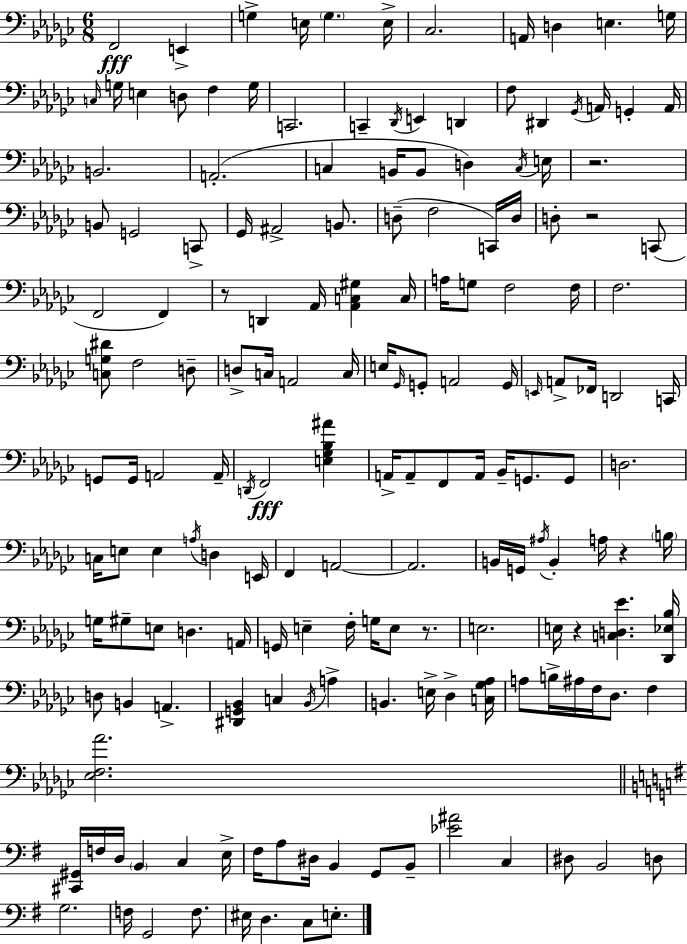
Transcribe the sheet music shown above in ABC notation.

X:1
T:
M:6/8
L:1/8
K:Ebm clef=bass
!fff!F,,4 !accent!=E,,2 | !accent!=G,2 =E,/2 =G,3 !accent!=E,/2 | C,6 | =A,,/2 =D,2 =E,3 =G,/2 |
{=C,/2} =G,/2 =E,2 =D, F,2 =G,/2 | =C,,6 | !tenuto!=C,,2 {/D,,/2} =E,,2 =D,,2 | F, ^D,,2 {/G,,/2} =A,,/2 .=G,,2 =A,,/2 |
=B,,6 | (.=A,,6 | =C,2 =B,,/2 =B,, =D,2) {/=C,/2} =E,/2 | z6 |
=B,, =G,,4 !accent!=C,, | G,,/2 !accent!^A,,4 =B,,3/2 | (!tenuto!=D, F,4 =C,,/2) =D,/2 | .=D, z4 (=C,, |
F,,4 F,,2) | z =D,,2 A,,/2 [A,,=C,^G,]2 =C,/2 | =A,/2 =G, F,4 F,/2 | F,6 |
[=C,=G,^D] F,4 !tenuto!=D, | !accent!=D, =C,/2 =A,,4 =C,/2 | =E,/2 {G,,/2} .=G,, =A,,4 =G,,/2 | {=E,,/2} !accent!=A,, _F,,/2 =D,,4 =C,,/2 |
=G,, =G,,/2 =A,,4 !tenuto!=A,,/2 | {/=D,,/2} !fff!F,,4 [=E,G,B,^A]2 | !accent!=A,,/2 !tenuto!=A,, F,, =A,,/2 !tenuto!B,,/2 =G,,3/2 =G,, | =D,6 |
=C,/2 =E, =E,2 {/=A,/2} =D,2 =E,,/2 | F,,2 =A,,4- | =A,,6 | =B,,/2 =G,,/2 {/^A,/2} .=B,,2 =A,/2 z2 =B,/2 |
=G,/2 !tenuto!^G, =E, =D,3 =A,,/2 | =G,,/2 !tenuto!=E,2 .F,/2 =G,/2 =E, z3/2 | =E,6 | =E,/2 z2 [=C,=D,_E]3 [_D,,_E,B,]/2 |
=D, =B,,2 !accent!=A,,3 | [^D,,=G,,B,,]2 =C,2 {/B,,/2} !accent!=A,2 | =B,,3 !accent!=E,/2 !accent!D,2 [=C,G,A,]/2 | =A, !accent!=B,/2 ^A,/2 F,/2 D,3/2 F,2 |
[E,F,A]6 ||
K:Em clef=bass
[^C,,^G,,]/2 =F,/2 D,/2 B,,2 =C,2 !accent!E,/2 | F,/2 A, ^D,/2 B,,2 G,, !tenuto!B,, | [_E^A]4 C,2 | ^D, B,,4 =D, |
G,6 | =F,/2 G,,4 =F,3/2 | ^E,/2 D,3 C, .=E,3/2 |]